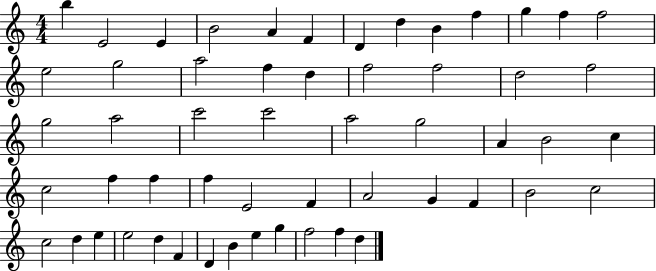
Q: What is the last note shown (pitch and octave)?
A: D5